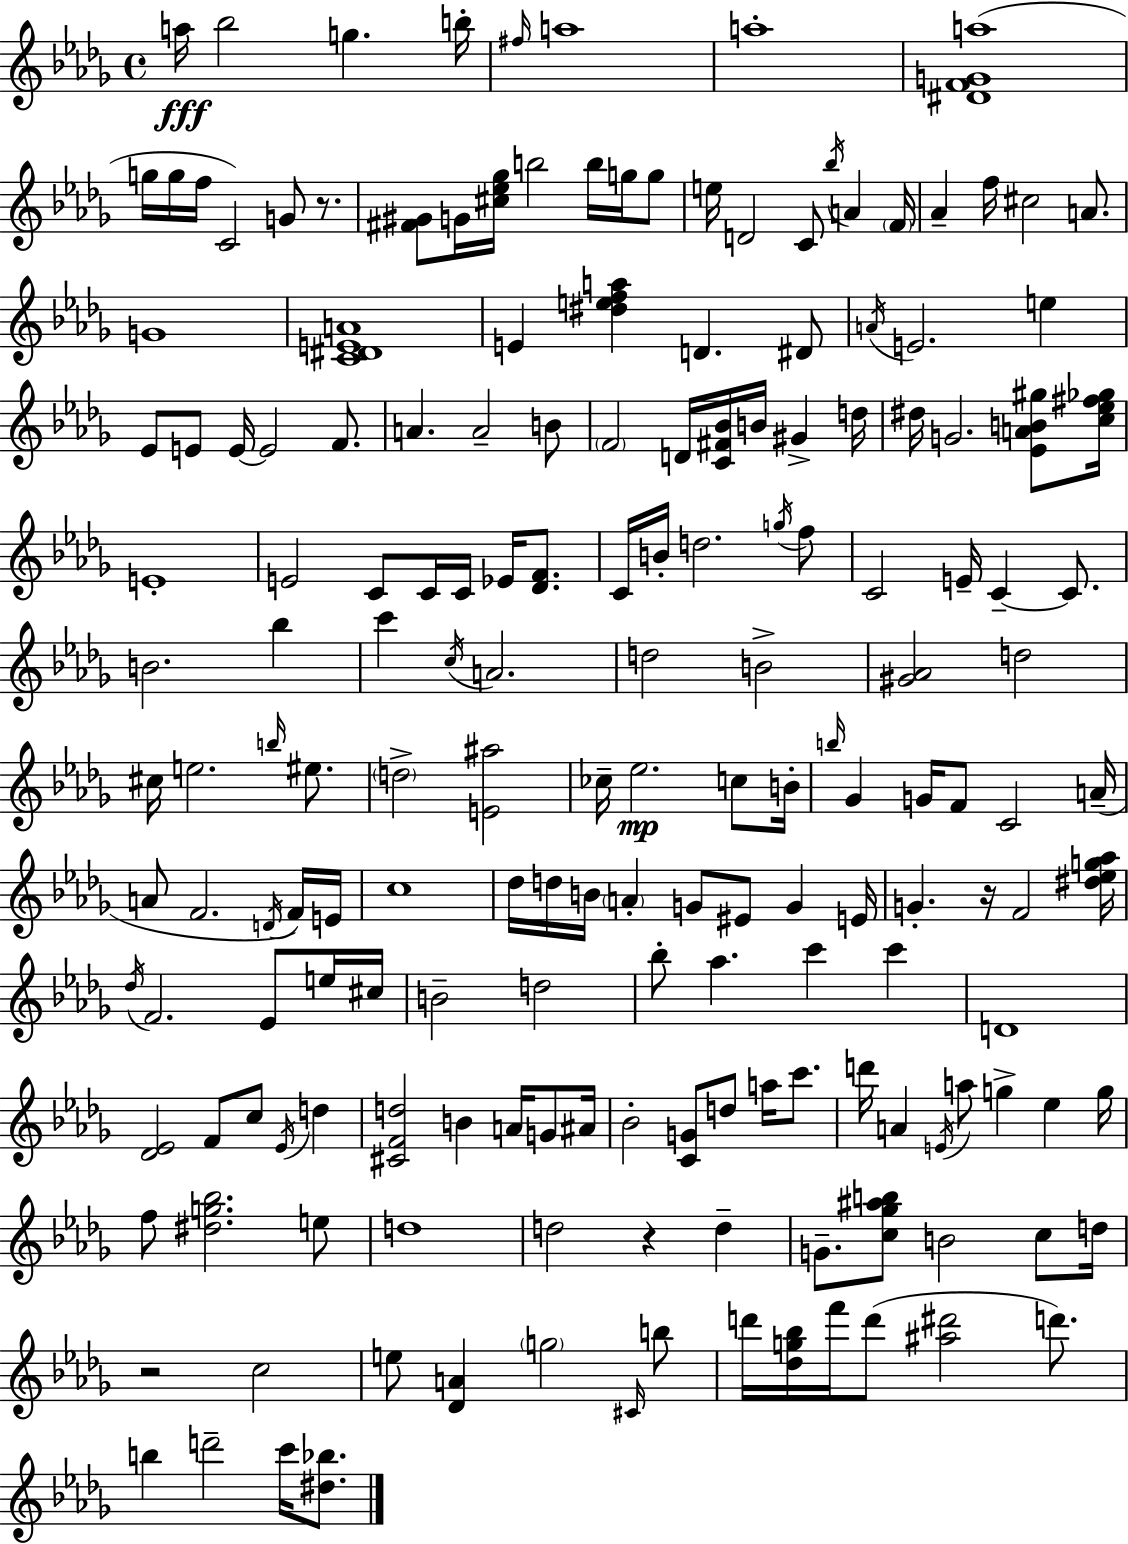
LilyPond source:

{
  \clef treble
  \time 4/4
  \defaultTimeSignature
  \key bes \minor
  a''16\fff bes''2 g''4. b''16-. | \grace { fis''16 } a''1 | a''1-. | <dis' f' g' a''>1( | \break g''16 g''16 f''16 c'2) g'8 r8. | <fis' gis'>8 g'16 <cis'' ees'' ges''>16 b''2 b''16 g''16 g''8 | e''16 d'2 c'8 \acciaccatura { bes''16 } a'4 \parenthesize f'16 | aes'4-- f''16 cis''2 a'8. | \break g'1 | <c' dis' e' a'>1 | e'4 <dis'' e'' f'' a''>4 d'4. dis'8 | \acciaccatura { a'16 } e'2. e''4 | \break ees'8 e'8 e'16~ e'2 f'8. | a'4. a'2-- b'8 | \parenthesize f'2 d'16 <c' fis' bes'>16 b'16 gis'4-> d''16 | dis''16 g'2. <ees' a' b' gis''>8 <c'' ees'' fis'' ges''>16 | \break e'1-. | e'2 c'8 c'16 c'16 ees'16 <des' f'>8. | c'16 b'16-. d''2. \acciaccatura { g''16 } f''8 | c'2 e'16-- c'4--~ c'8. | \break b'2. bes''4 | c'''4 \acciaccatura { c''16 } a'2. | d''2 b'2-> | <gis' aes'>2 d''2 | \break cis''16 e''2. \grace { b''16 } eis''8. | \parenthesize d''2-> <e' ais''>2 | ces''16-- ees''2.\mp c''8 b'16-. | \grace { b''16 } ges'4 g'16 f'8 c'2 a'16--( | \break a'8 f'2. \acciaccatura { d'16 } f'16) e'16 | c''1 | des''16 d''16 b'16 \parenthesize a'4-. g'8 eis'8 g'4 e'16 | g'4.-. r16 f'2 <dis'' ees'' g'' aes''>16 | \break \acciaccatura { des''16 } f'2. ees'8 e''16 cis''16 | b'2-- d''2 | bes''8-. aes''4. c'''4 c'''4 | d'1 | \break <des' ees'>2 f'8 c''8 \acciaccatura { ees'16 } d''4 | <cis' f' d''>2 b'4 a'16 g'8 ais'16 | bes'2-. <c' g'>8 d''8 a''16 c'''8. | d'''16 a'4 \acciaccatura { e'16 } a''8 g''4-> ees''4 g''16 | \break f''8 <dis'' g'' bes''>2. e''8 | d''1 | d''2 r4 d''4-- | g'8.-- <c'' ges'' ais'' b''>8 b'2 c''8 d''16 | \break r2 c''2 | e''8 <des' a'>4 \parenthesize g''2 \grace { cis'16 } b''8 | d'''16 <des'' g'' bes''>16 f'''16 d'''8( <ais'' dis'''>2 d'''8.) | b''4 d'''2-- c'''16 <dis'' bes''>8. | \break \bar "|."
}